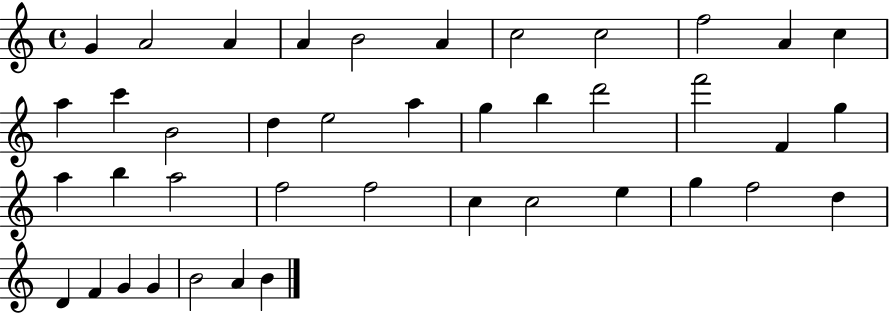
G4/q A4/h A4/q A4/q B4/h A4/q C5/h C5/h F5/h A4/q C5/q A5/q C6/q B4/h D5/q E5/h A5/q G5/q B5/q D6/h F6/h F4/q G5/q A5/q B5/q A5/h F5/h F5/h C5/q C5/h E5/q G5/q F5/h D5/q D4/q F4/q G4/q G4/q B4/h A4/q B4/q